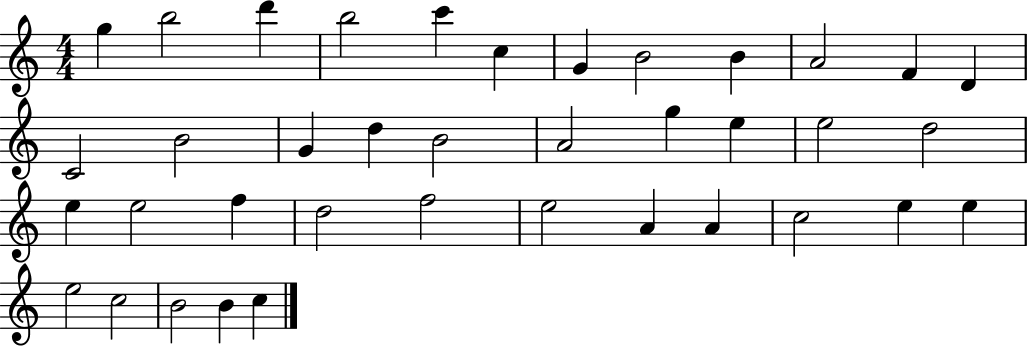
G5/q B5/h D6/q B5/h C6/q C5/q G4/q B4/h B4/q A4/h F4/q D4/q C4/h B4/h G4/q D5/q B4/h A4/h G5/q E5/q E5/h D5/h E5/q E5/h F5/q D5/h F5/h E5/h A4/q A4/q C5/h E5/q E5/q E5/h C5/h B4/h B4/q C5/q